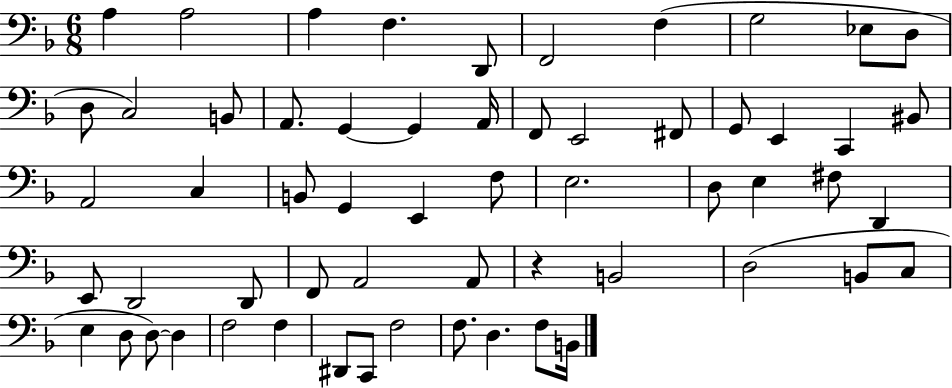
A3/q A3/h A3/q F3/q. D2/e F2/h F3/q G3/h Eb3/e D3/e D3/e C3/h B2/e A2/e. G2/q G2/q A2/s F2/e E2/h F#2/e G2/e E2/q C2/q B#2/e A2/h C3/q B2/e G2/q E2/q F3/e E3/h. D3/e E3/q F#3/e D2/q E2/e D2/h D2/e F2/e A2/h A2/e R/q B2/h D3/h B2/e C3/e E3/q D3/e D3/e D3/q F3/h F3/q D#2/e C2/e F3/h F3/e. D3/q. F3/e B2/s